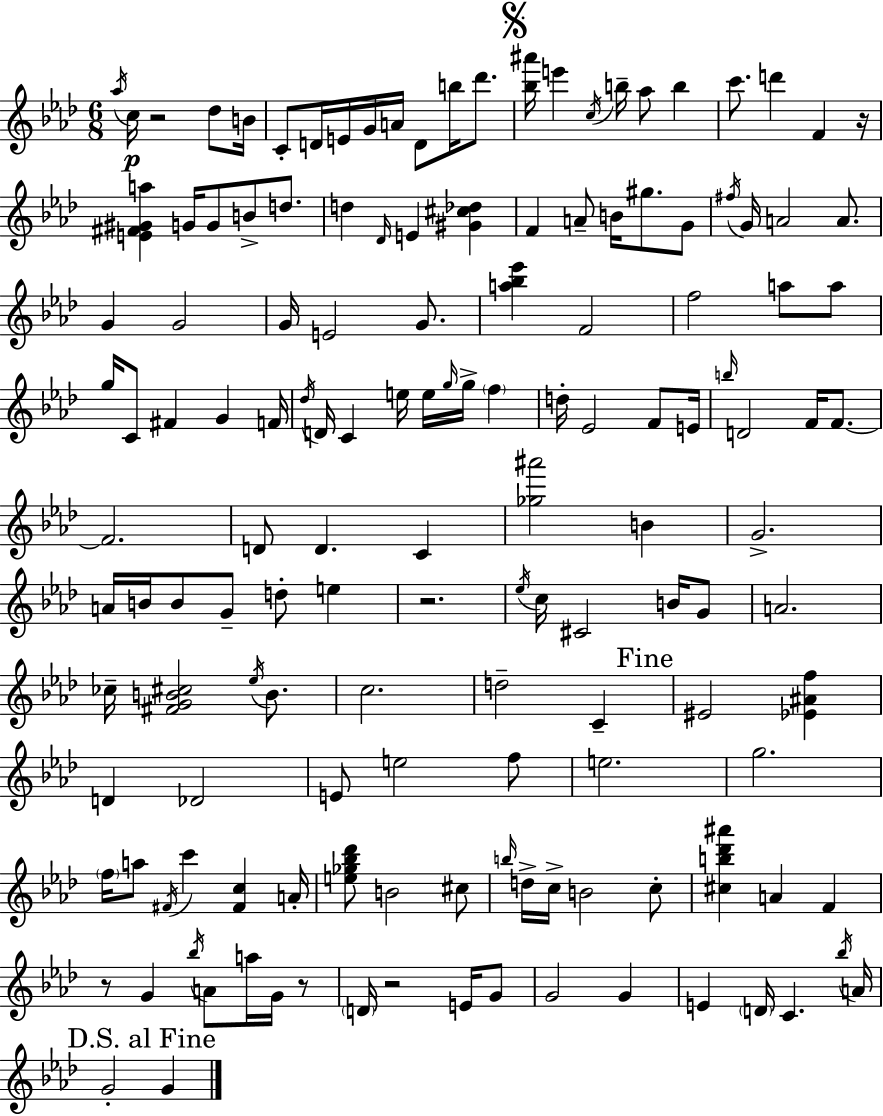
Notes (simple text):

{Ab5/s} C5/s R/h Db5/e B4/s C4/e D4/s E4/s G4/s A4/s D4/e B5/s Db6/e. [Bb5,A#6]/s E6/q {C5/s} B5/s Ab5/e B5/q C6/e. D6/q F4/q R/s [E4,F#4,G#4,A5]/q G4/s G4/e B4/e D5/e. D5/q {Db4/s} E4/q [G#4,C#5,Db5]/q F4/q A4/e B4/s G#5/e. G4/e {F#5/s} G4/s A4/h A4/e. G4/q G4/h G4/s E4/h G4/e. [A5,Bb5,Eb6]/q F4/h F5/h A5/e A5/e G5/s C4/e F#4/q G4/q F4/s {Db5/s} D4/s C4/q E5/s E5/s {G5/s} G5/s F5/q D5/s Eb4/h F4/e E4/s {B5/s} D4/h F4/s F4/e. F4/h. D4/e D4/q. C4/q [Gb5,A#6]/h B4/q G4/h. A4/s B4/s B4/e G4/e D5/e E5/q R/h. {Eb5/s} C5/s C#4/h B4/s G4/e A4/h. Cb5/s [F#4,G4,B4,C#5]/h {Eb5/s} B4/e. C5/h. D5/h C4/q E#4/h [Eb4,A#4,F5]/q D4/q Db4/h E4/e E5/h F5/e E5/h. G5/h. F5/s A5/e {F#4/s} C6/q [F#4,C5]/q A4/s [E5,Gb5,Bb5,Db6]/e B4/h C#5/e {B5/s} D5/s C5/s B4/h C5/e [C#5,B5,Db6,A#6]/q A4/q F4/q R/e G4/q {Bb5/s} A4/e A5/s G4/s R/e D4/s R/h E4/s G4/e G4/h G4/q E4/q D4/s C4/q. {Bb5/s} A4/s G4/h G4/q